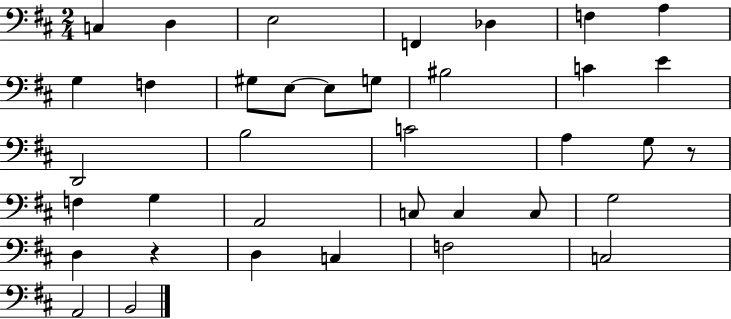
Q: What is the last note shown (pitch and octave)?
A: B2